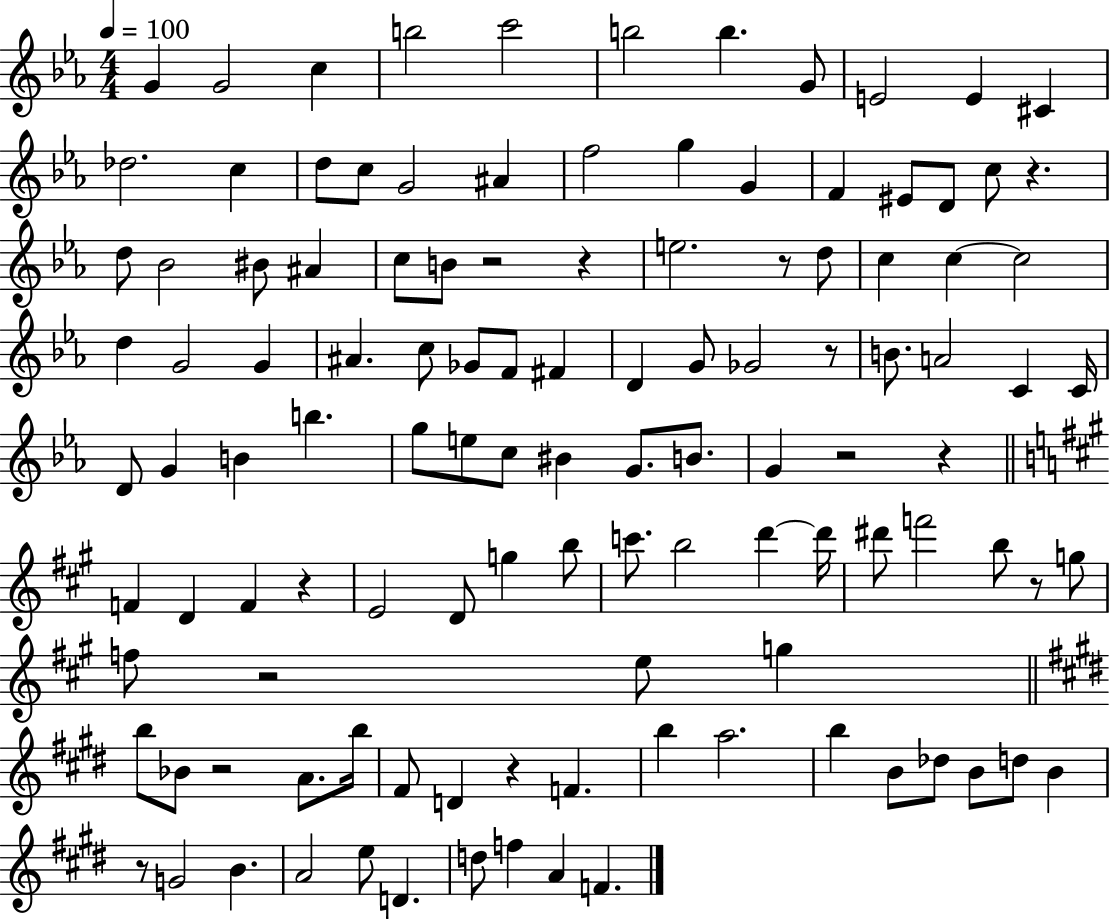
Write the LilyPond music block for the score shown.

{
  \clef treble
  \numericTimeSignature
  \time 4/4
  \key ees \major
  \tempo 4 = 100
  g'4 g'2 c''4 | b''2 c'''2 | b''2 b''4. g'8 | e'2 e'4 cis'4 | \break des''2. c''4 | d''8 c''8 g'2 ais'4 | f''2 g''4 g'4 | f'4 eis'8 d'8 c''8 r4. | \break d''8 bes'2 bis'8 ais'4 | c''8 b'8 r2 r4 | e''2. r8 d''8 | c''4 c''4~ c''2 | \break d''4 g'2 g'4 | ais'4. c''8 ges'8 f'8 fis'4 | d'4 g'8 ges'2 r8 | b'8. a'2 c'4 c'16 | \break d'8 g'4 b'4 b''4. | g''8 e''8 c''8 bis'4 g'8. b'8. | g'4 r2 r4 | \bar "||" \break \key a \major f'4 d'4 f'4 r4 | e'2 d'8 g''4 b''8 | c'''8. b''2 d'''4~ d'''16 | dis'''8 f'''2 b''8 r8 g''8 | \break f''8 r2 e''8 g''4 | \bar "||" \break \key e \major b''8 bes'8 r2 a'8. b''16 | fis'8 d'4 r4 f'4. | b''4 a''2. | b''4 b'8 des''8 b'8 d''8 b'4 | \break r8 g'2 b'4. | a'2 e''8 d'4. | d''8 f''4 a'4 f'4. | \bar "|."
}